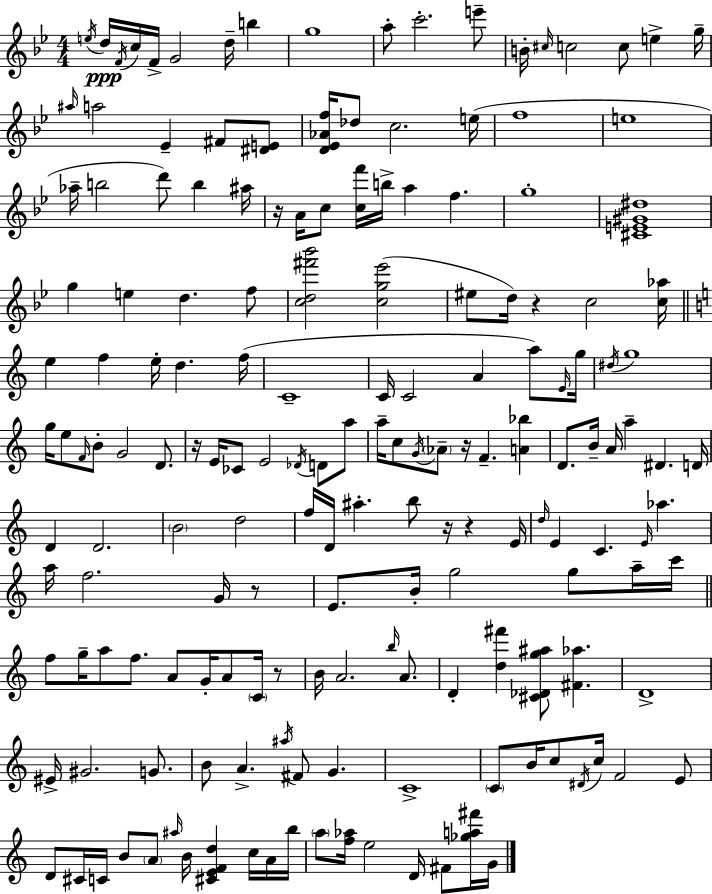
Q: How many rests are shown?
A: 8